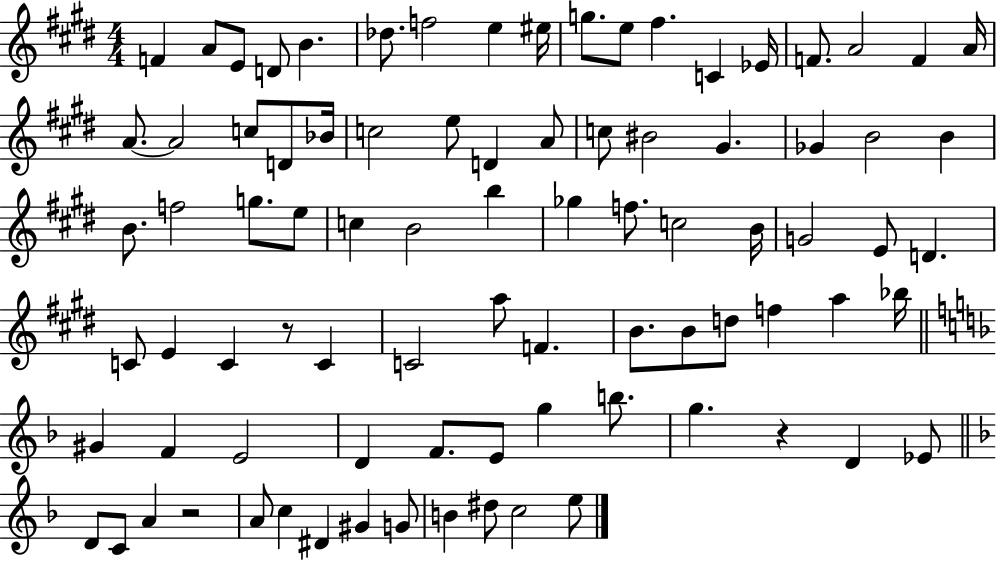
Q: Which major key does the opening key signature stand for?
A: E major